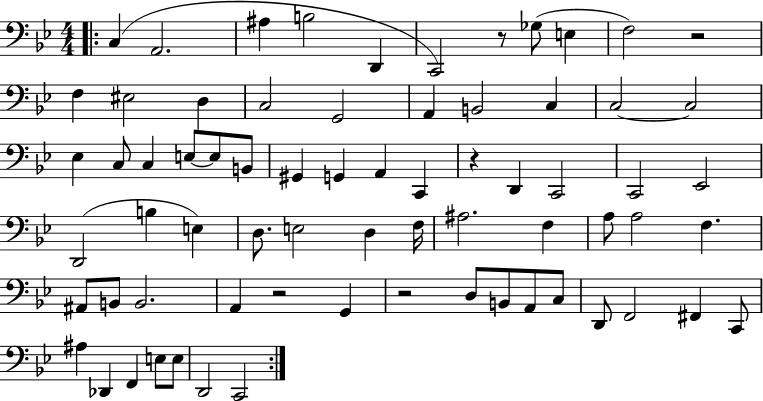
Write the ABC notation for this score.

X:1
T:
M:4/4
L:1/8
K:Bb clef=bass
|: (C,2 A,,6 | ^A,2 =B,4 D,,2 | C,,4) z (_G, =E,2 | F,4) z4 |
F,2 ^E,4 D,2 | C,4 G,,4 | A,,2 =B,,4 C,2 | C,4- C,4 |
E,2 C, C,2 =E,- =E, =B,, | ^G,,2 =G,,2 A,,2 C,,2 | z2 D,,2 C,,4 | C,,4 E,,4 |
(D,,4 =B,2 =E,2) | D,3/2 =E,4 D,2 F,/2 | ^A,6 F,2 | A, A,4 F,3 |
^A,, =B,, =B,,6 | A,,2 z4 G,,2 | z4 D, =B,, A,, C, | D,, F,,4 ^F,,2 C,, |
^A,2 _D,,2 F,,2 =E, =E, | D,,4 C,,4 :|